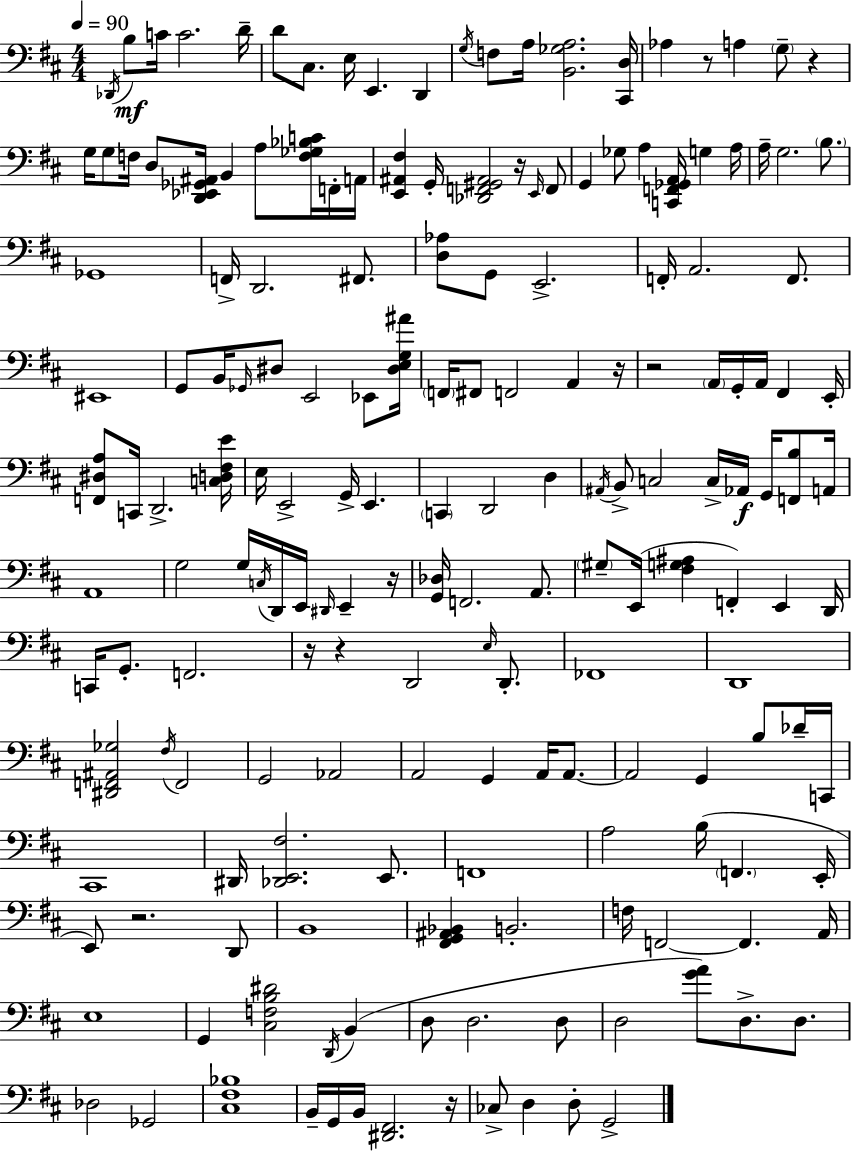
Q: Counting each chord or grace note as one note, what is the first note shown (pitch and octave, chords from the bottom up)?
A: Db2